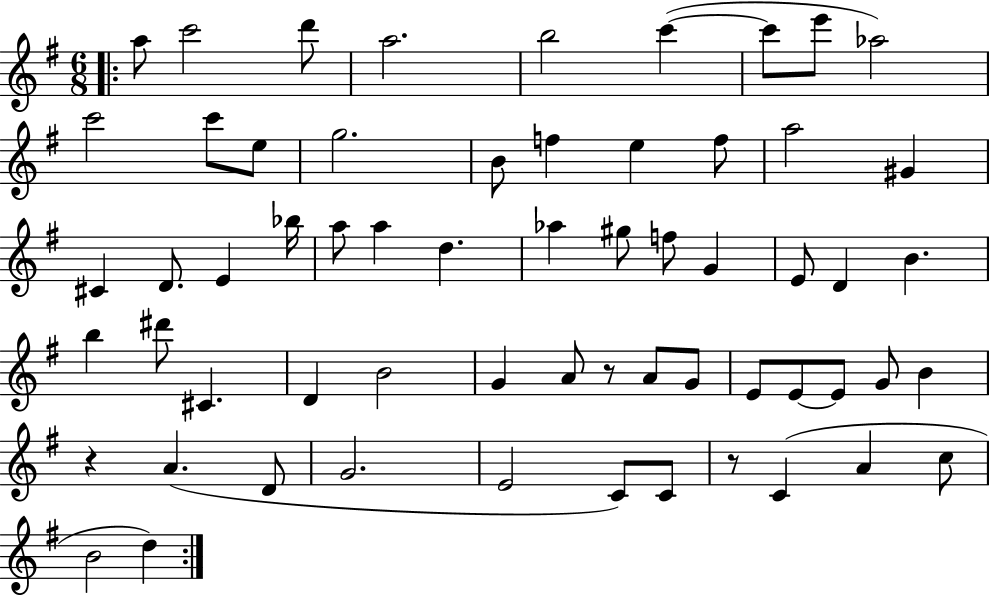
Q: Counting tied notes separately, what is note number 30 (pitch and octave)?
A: G4